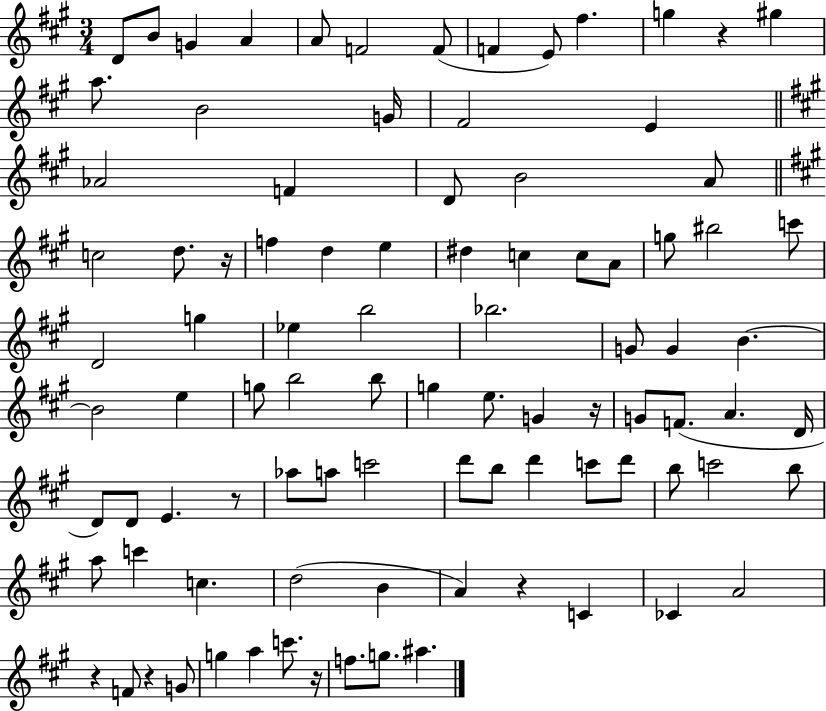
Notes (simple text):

D4/e B4/e G4/q A4/q A4/e F4/h F4/e F4/q E4/e F#5/q. G5/q R/q G#5/q A5/e. B4/h G4/s F#4/h E4/q Ab4/h F4/q D4/e B4/h A4/e C5/h D5/e. R/s F5/q D5/q E5/q D#5/q C5/q C5/e A4/e G5/e B#5/h C6/e D4/h G5/q Eb5/q B5/h Bb5/h. G4/e G4/q B4/q. B4/h E5/q G5/e B5/h B5/e G5/q E5/e. G4/q R/s G4/e F4/e. A4/q. D4/s D4/e D4/e E4/q. R/e Ab5/e A5/e C6/h D6/e B5/e D6/q C6/e D6/e B5/e C6/h B5/e A5/e C6/q C5/q. D5/h B4/q A4/q R/q C4/q Cb4/q A4/h R/q F4/e R/q G4/e G5/q A5/q C6/e. R/s F5/e. G5/e. A#5/q.